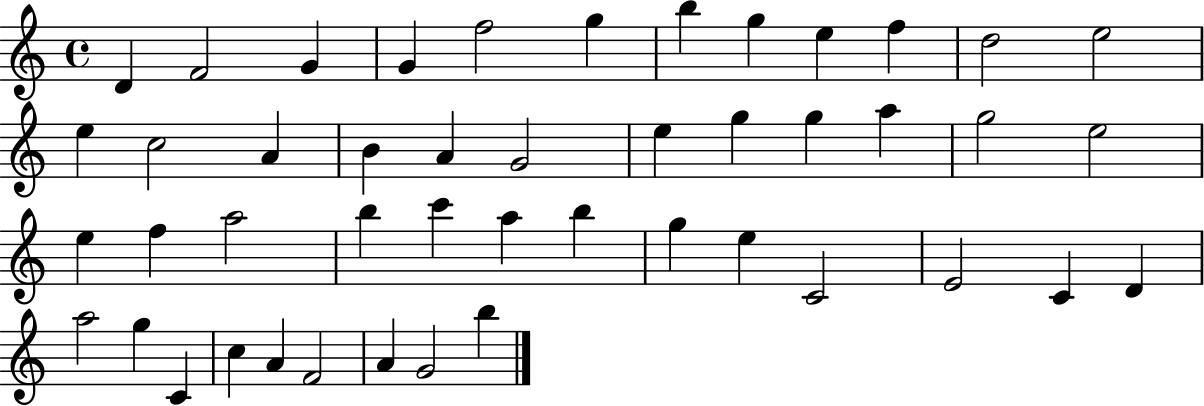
X:1
T:
M:C
L:1/8
K:C
D2 F4 G2 | G2 f4 g2 | b2 g2 e2 f2 | d4 e4 |
e2 c4 A2 | B2 A2 G4 | e2 g2 g2 a2 | g4 e4 |
e2 f2 a4 | b2 c'2 a2 b2 | g2 e2 C4 | E4 C2 D2 |
a4 g2 C2 | c2 A2 F4 | A2 G4 b2 |]